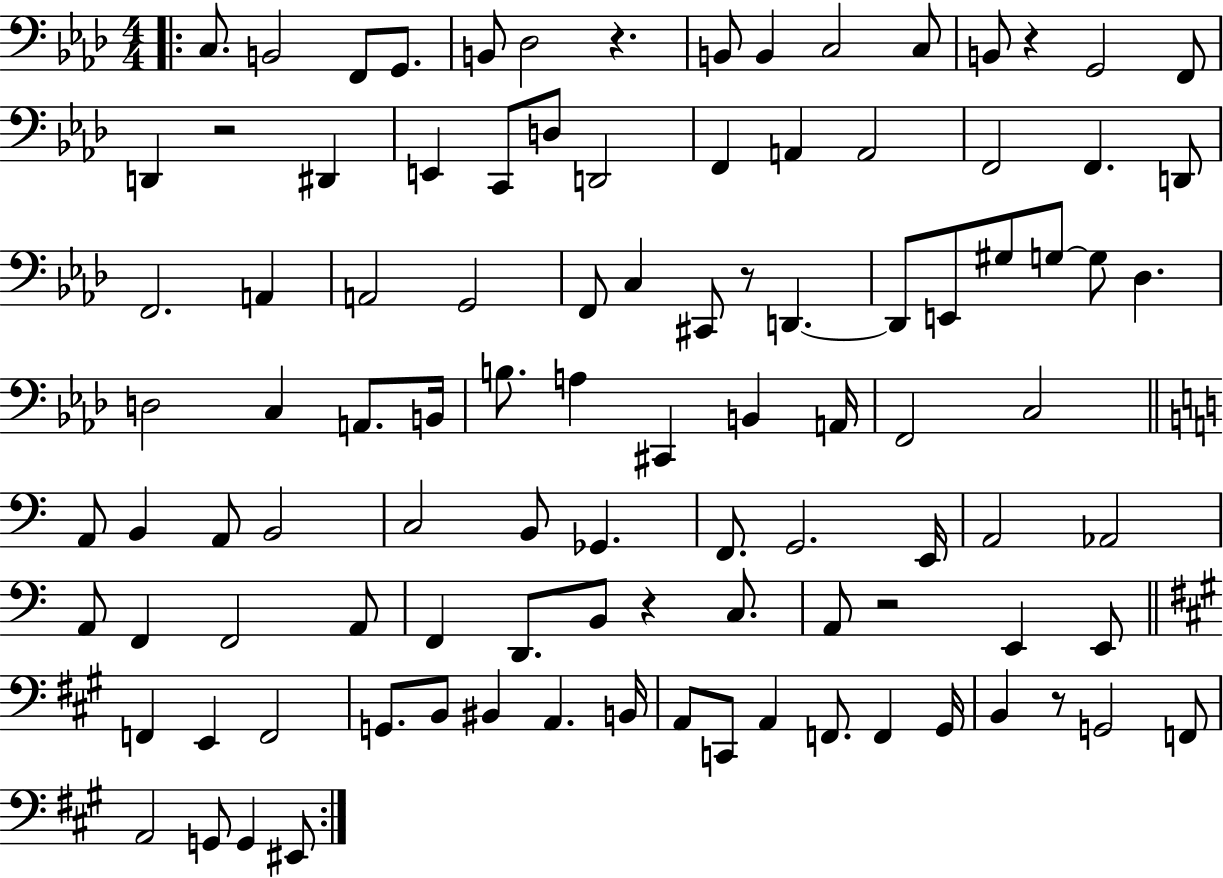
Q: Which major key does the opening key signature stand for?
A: Ab major